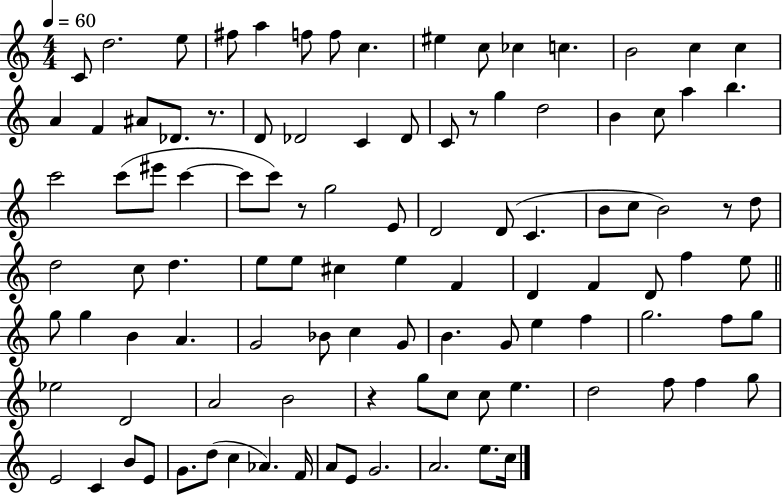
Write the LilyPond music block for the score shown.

{
  \clef treble
  \numericTimeSignature
  \time 4/4
  \key c \major
  \tempo 4 = 60
  c'8 d''2. e''8 | fis''8 a''4 f''8 f''8 c''4. | eis''4 c''8 ces''4 c''4. | b'2 c''4 c''4 | \break a'4 f'4 ais'8 des'8. r8. | d'8 des'2 c'4 des'8 | c'8 r8 g''4 d''2 | b'4 c''8 a''4 b''4. | \break c'''2 c'''8( eis'''8 c'''4~ | c'''8 c'''8) r8 g''2 e'8 | d'2 d'8( c'4. | b'8 c''8 b'2) r8 d''8 | \break d''2 c''8 d''4. | e''8 e''8 cis''4 e''4 f'4 | d'4 f'4 d'8 f''4 e''8 | \bar "||" \break \key c \major g''8 g''4 b'4 a'4. | g'2 bes'8 c''4 g'8 | b'4. g'8 e''4 f''4 | g''2. f''8 g''8 | \break ees''2 d'2 | a'2 b'2 | r4 g''8 c''8 c''8 e''4. | d''2 f''8 f''4 g''8 | \break e'2 c'4 b'8 e'8 | g'8. d''8( c''4 aes'4.) f'16 | a'8 e'8 g'2. | a'2. e''8. c''16 | \break \bar "|."
}